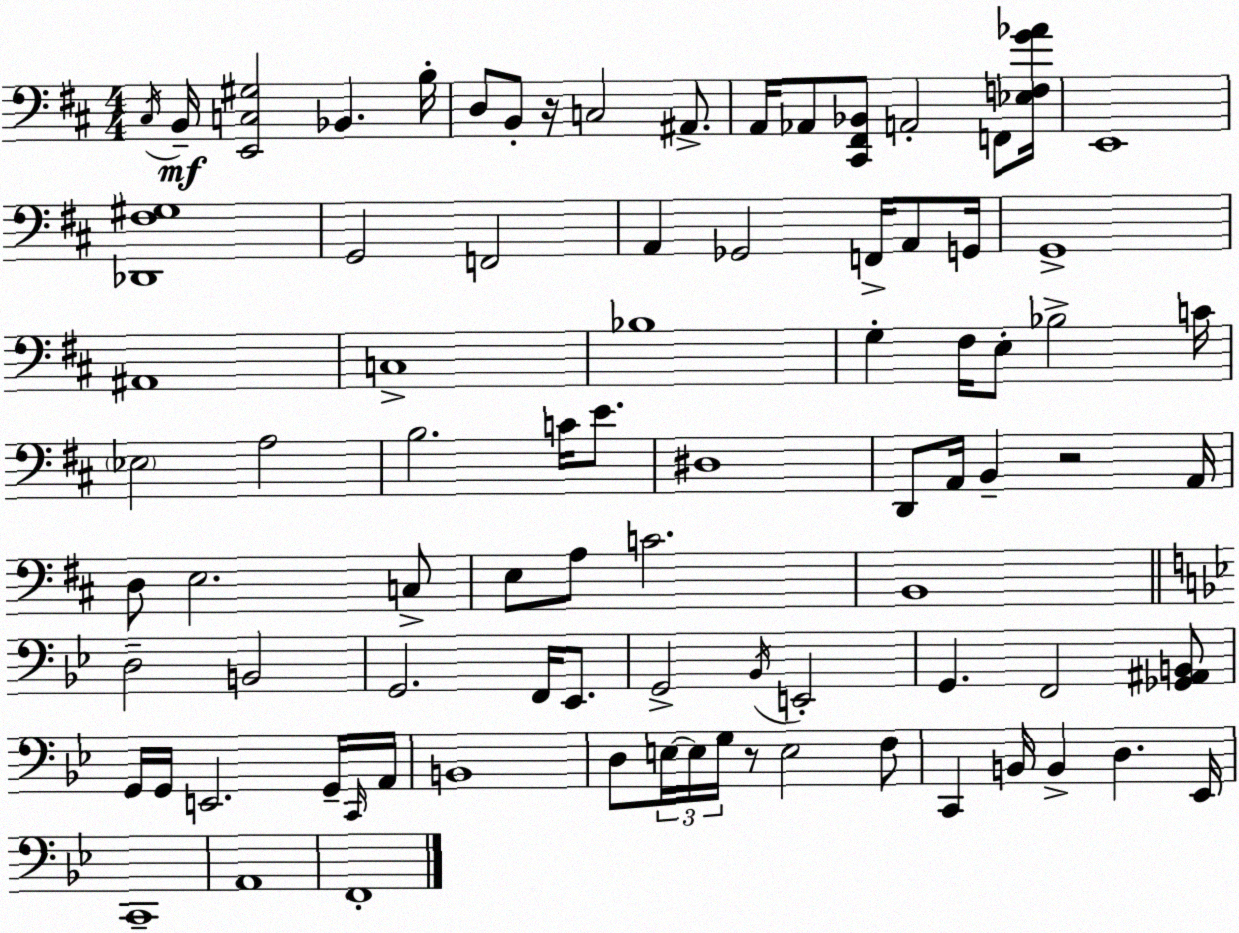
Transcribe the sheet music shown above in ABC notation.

X:1
T:
M:4/4
L:1/8
K:D clef=bass
{/C,/2} !mf!!tenuto!B,,/2 [E,,=C,^G,]4 _B,,3 .=B,/2 | D, .B,, z/2 =C,4 !accent!^A,,3/2 | A,,/2 _A,, [C,,F,,_B,,] .=A,,4 =F,, [_E,=F,G_A]/2 | E,,8 |
[_D,,F,^G,]8 | G,,4 =F,,4 | A,,2 _G,,4 !accent!=F,,/2 A,, =G,,/2 | !accent!G,,8 |
^A,,8 | !accent!=C,8 | _B,8 | .G,2 F,/2 .E, !accent!_B,4 =C/2 |
_E,4 A,4 | B,6 =C/2 E3/2 | ^D,8 | D,, A,,/2 !tenuto!B,,2 z4 A,,/2 |
D, E,6 !accent!=C, | E, A, =C6 | B,,8 ||
K:Bb clef=bass
!tenuto!D,4 =B,,4 | G,,6 F,,/2 E,,3/2 | !accent!G,,4 {/B,,/2} .=E,,4 | G,,3 F,,4 [_G,,^A,,=B,,] |
G,,/2 G,,/2 =E,,6 !tenuto!G,,/2 {C,,/2} A,,/2 | =B,,8 | D, (3=E,/2- =E,/2 G,/2 z =E,4 F, | C,,2 =B,,/2 !accent!=B,,2 D,3 E,,/2 |
!tenuto!C,,8 | A,,8 | .F,,8 |]